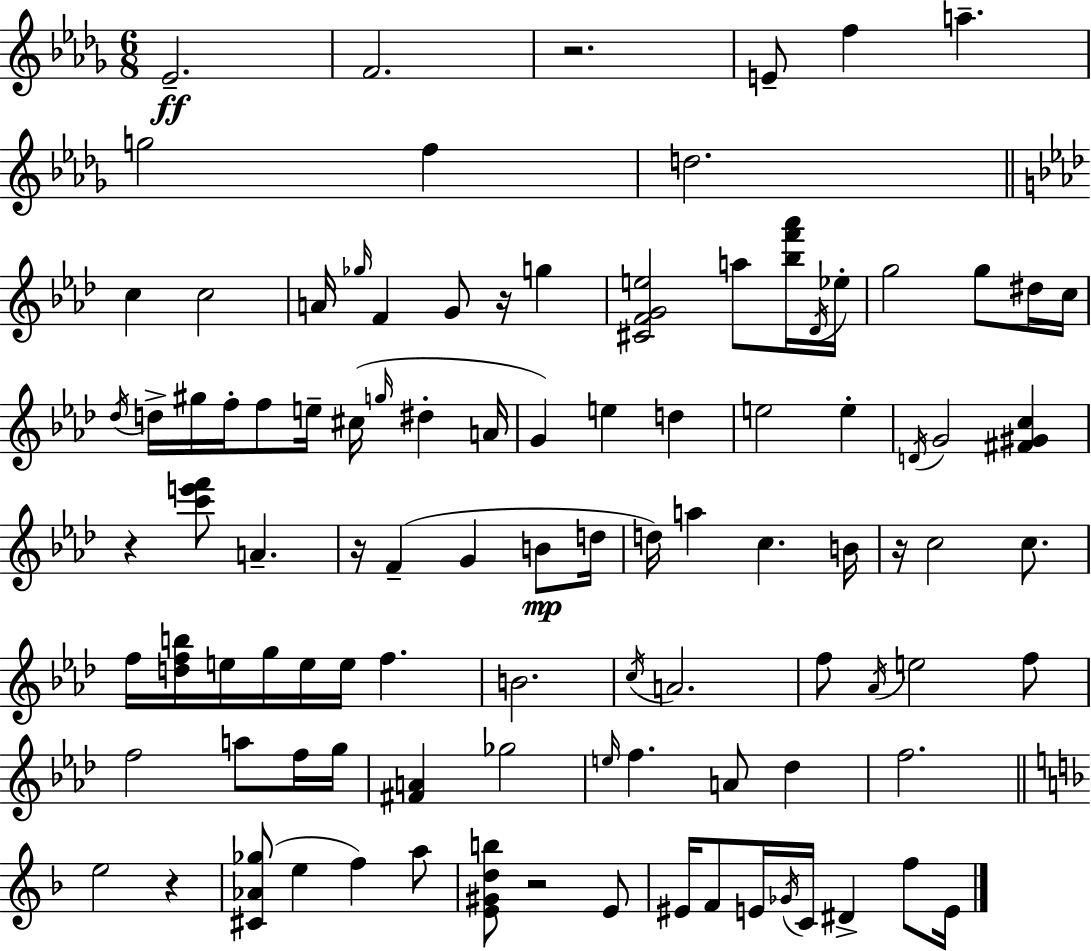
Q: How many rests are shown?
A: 7